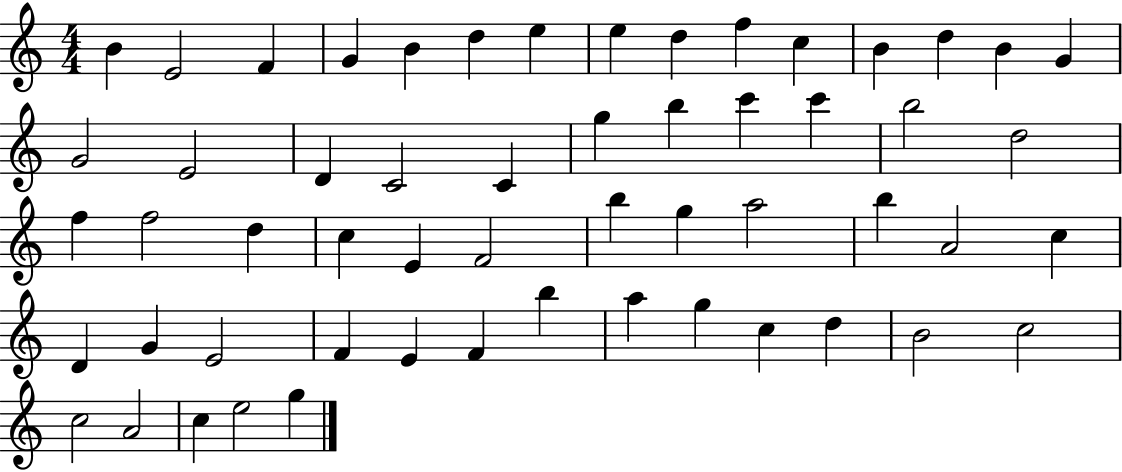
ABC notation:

X:1
T:
M:4/4
L:1/8
K:C
B2 E4 F2 | G2 B2 d2 e2 | e2 d2 f2 c2 | B2 d2 B2 G2 |
G4 E4 | D2 C4 C2 | g2 b2 c'2 c'2 | b4 d4 |
f2 f4 d2 | c2 E2 F4 | b2 g2 a4 | b2 A4 c2 |
D2 G2 E4 | F2 E2 F2 b2 | a2 g2 c2 d2 | B4 c4 |
c4 A4 | c2 e4 g2 |]